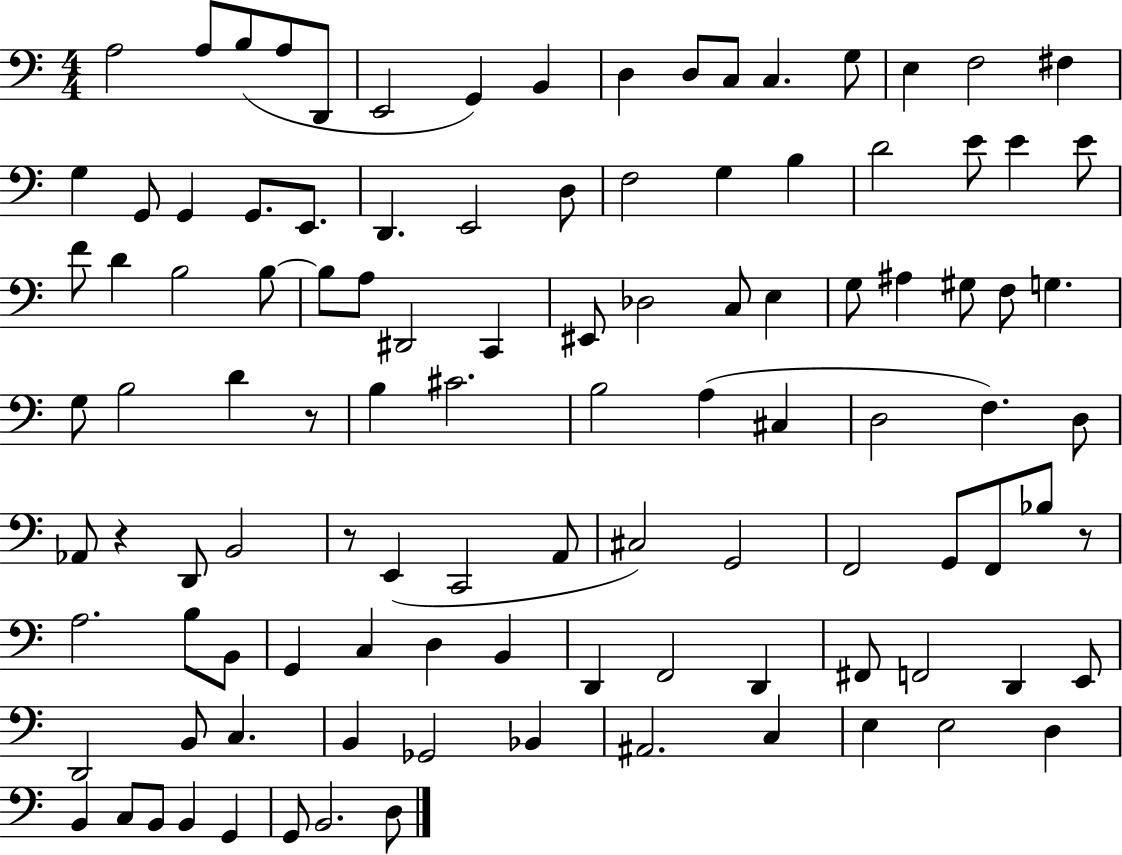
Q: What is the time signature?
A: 4/4